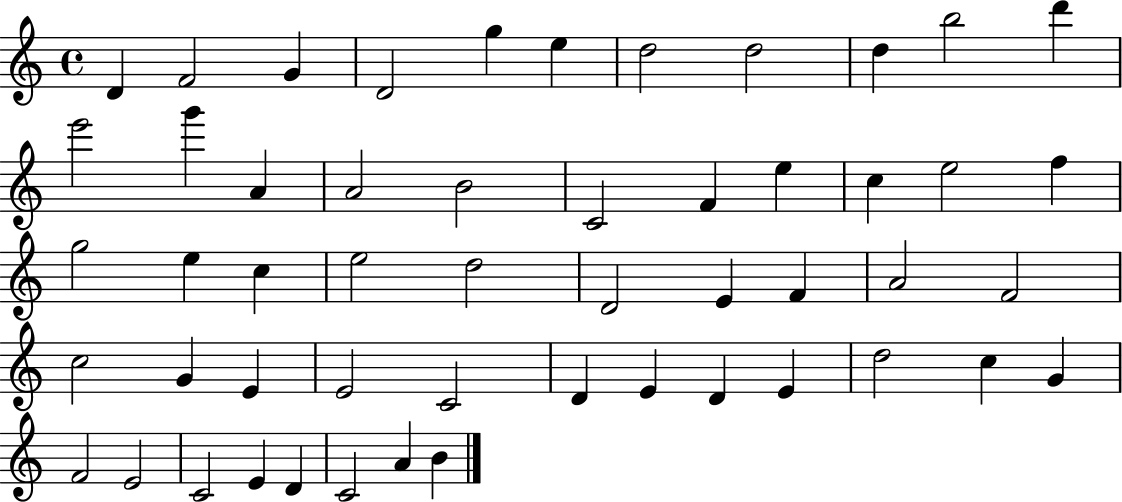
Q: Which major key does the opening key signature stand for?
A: C major